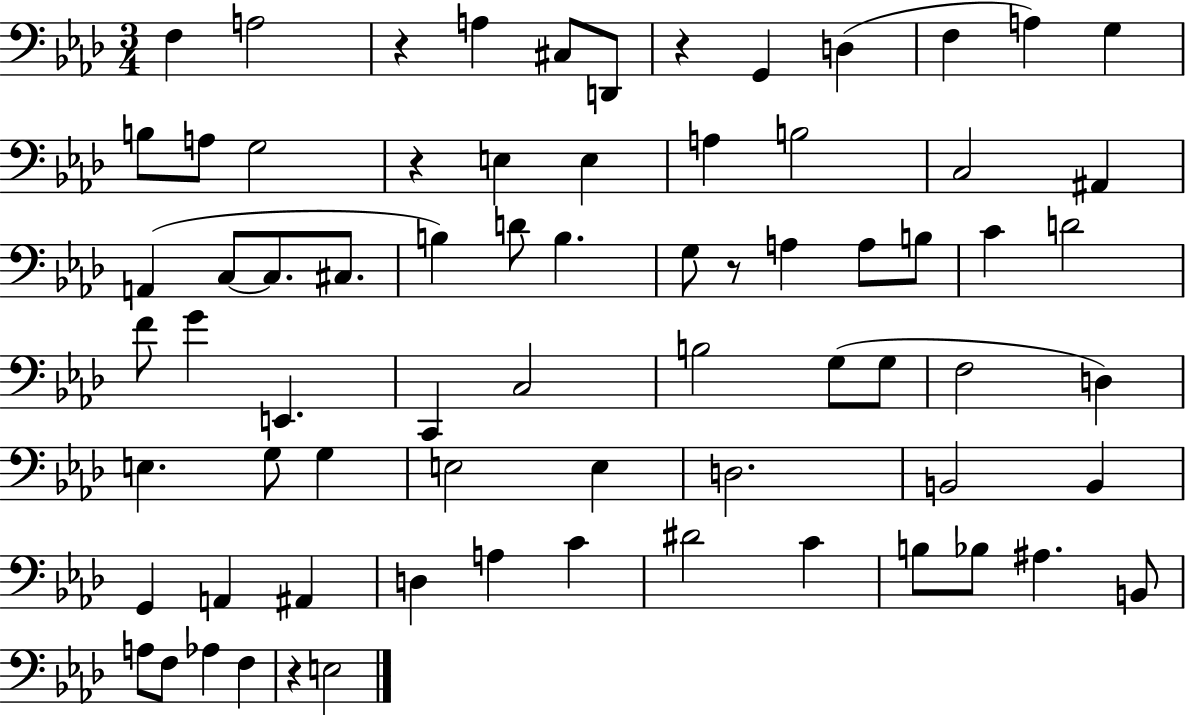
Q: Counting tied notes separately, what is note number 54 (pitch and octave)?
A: D3